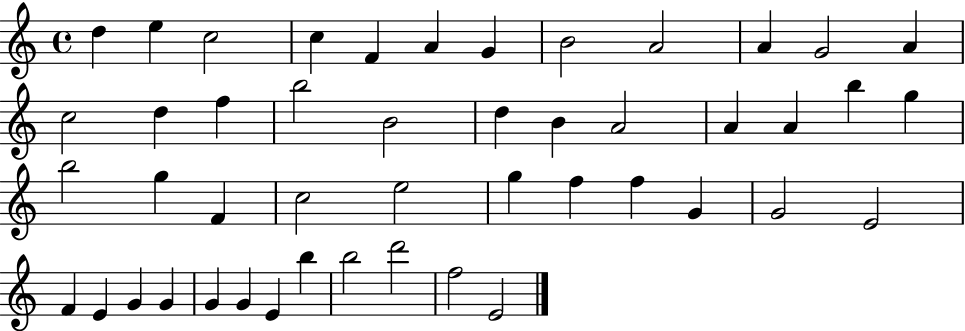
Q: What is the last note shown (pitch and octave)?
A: E4